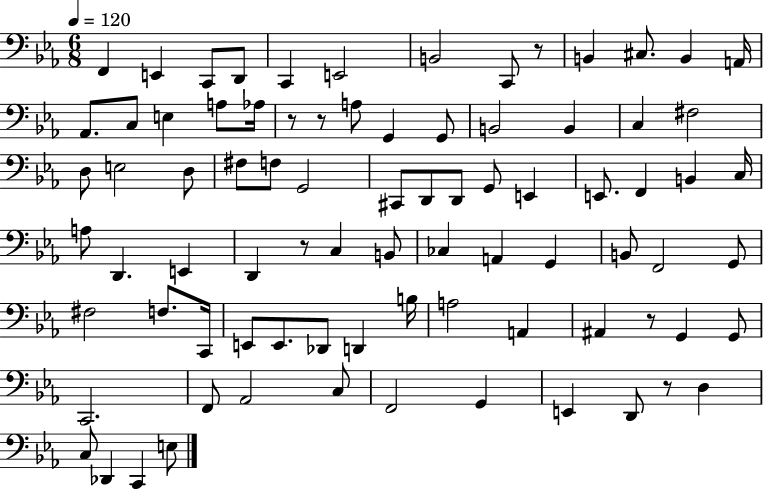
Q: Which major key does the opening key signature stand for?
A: Eb major